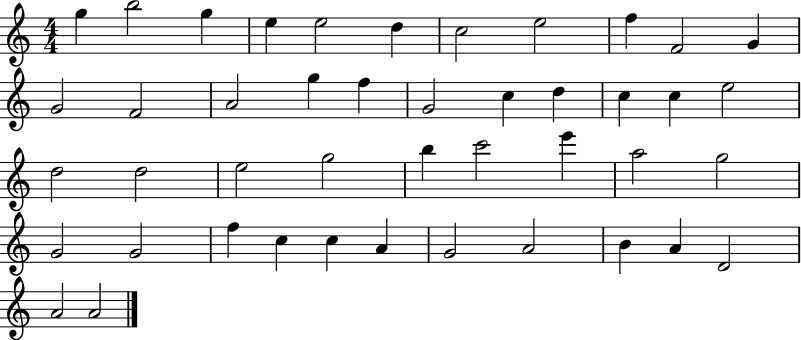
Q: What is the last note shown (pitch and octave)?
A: A4